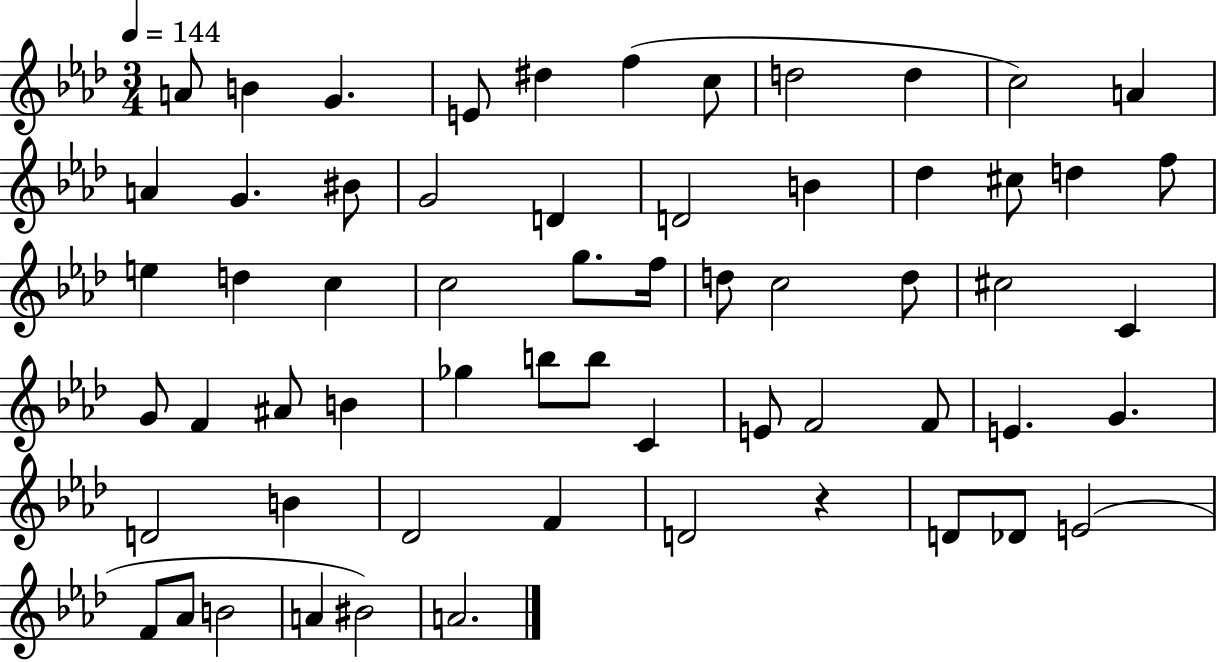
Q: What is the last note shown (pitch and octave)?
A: A4